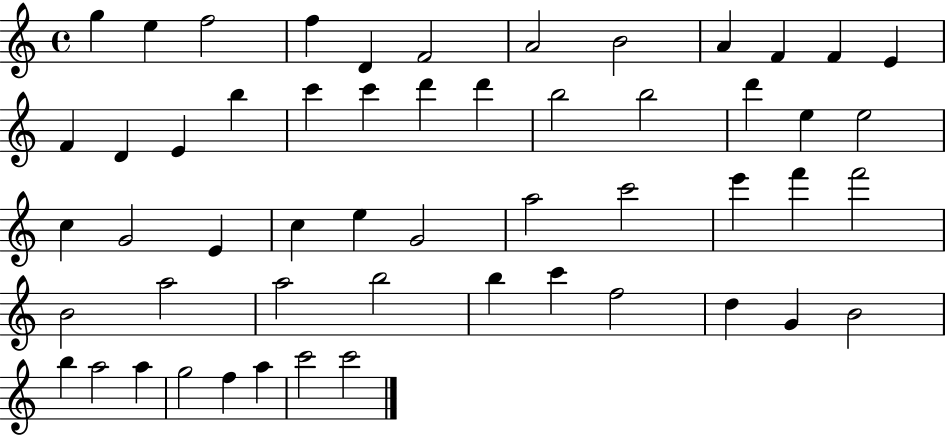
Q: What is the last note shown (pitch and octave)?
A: C6